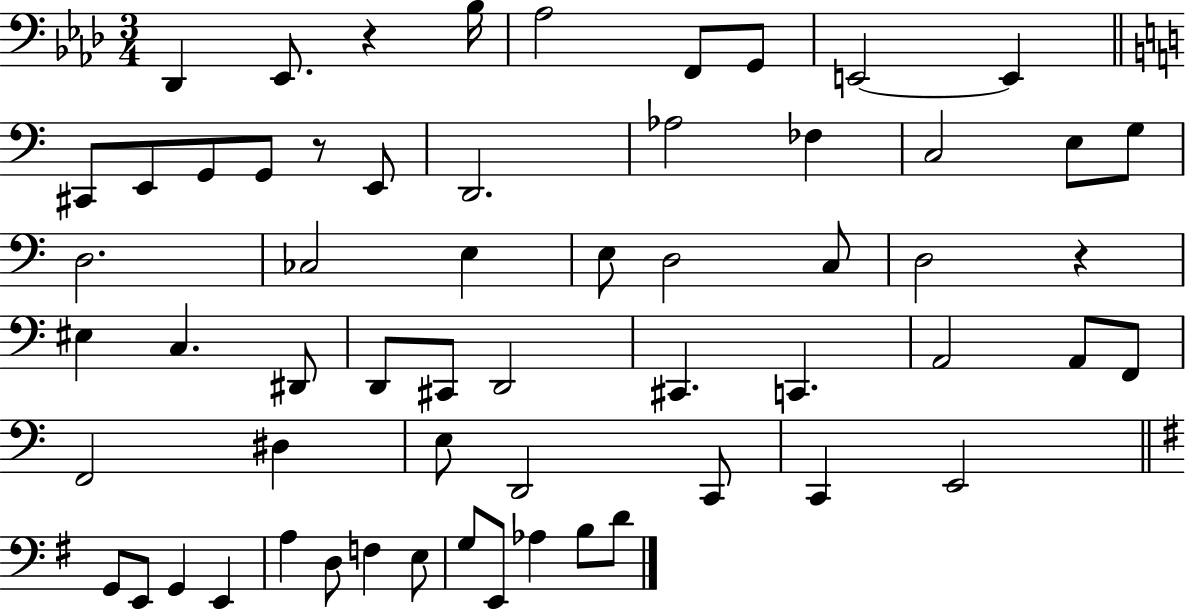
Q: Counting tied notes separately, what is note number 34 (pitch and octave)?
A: C2